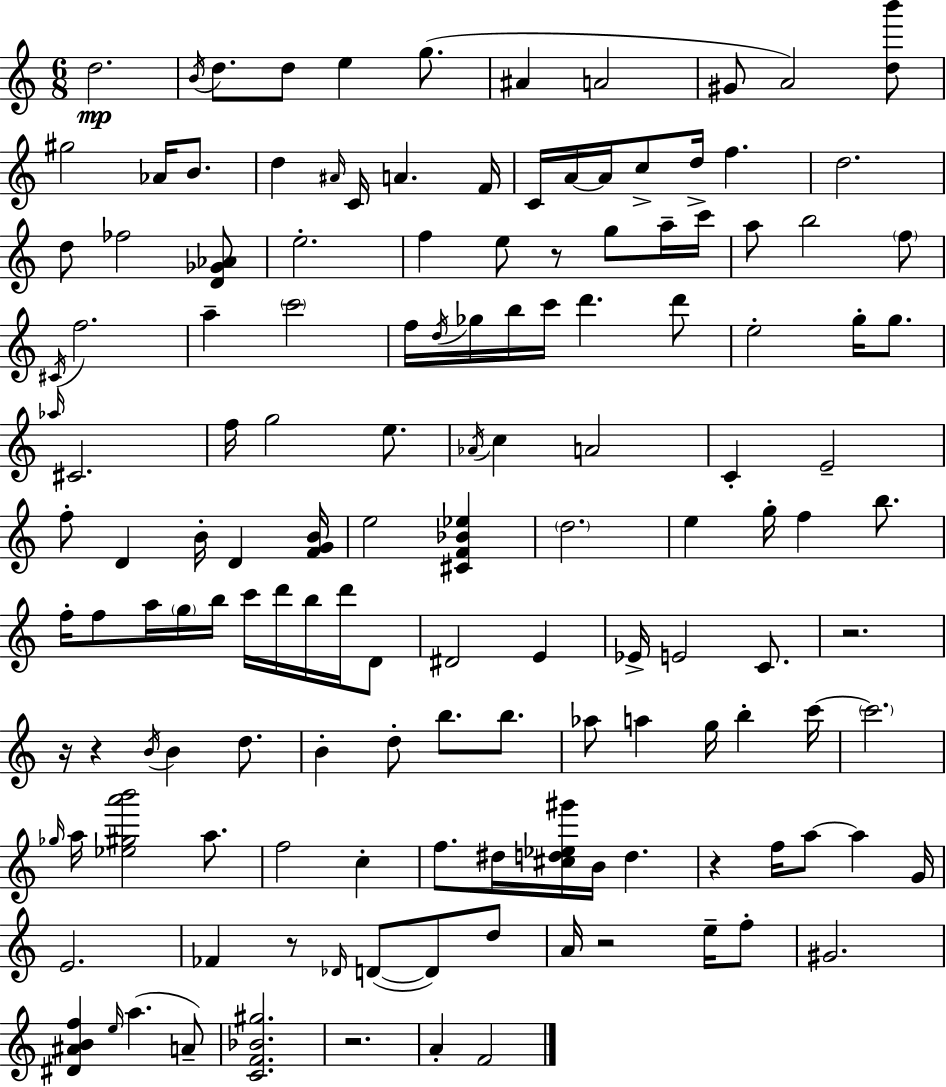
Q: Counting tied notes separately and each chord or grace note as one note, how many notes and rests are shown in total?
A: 142